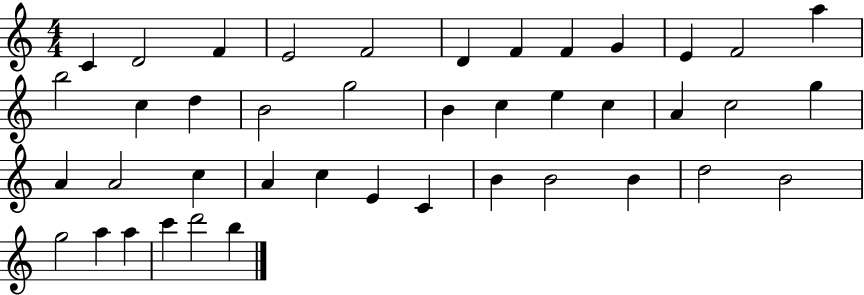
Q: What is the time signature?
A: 4/4